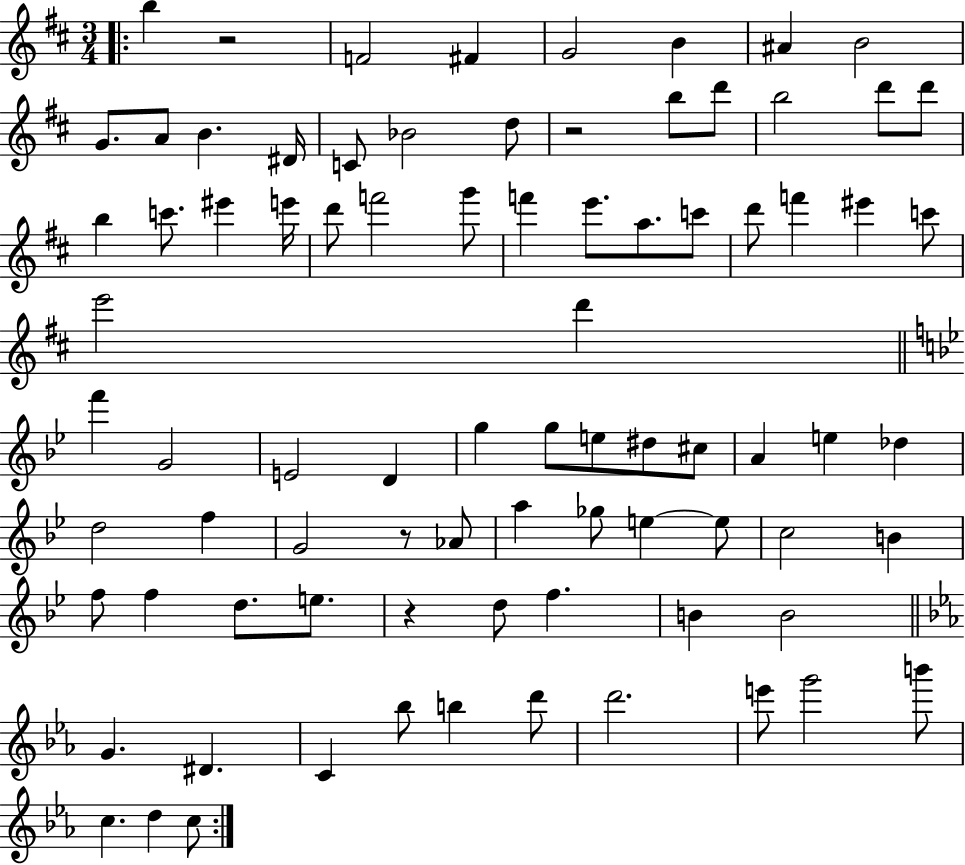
B5/q R/h F4/h F#4/q G4/h B4/q A#4/q B4/h G4/e. A4/e B4/q. D#4/s C4/e Bb4/h D5/e R/h B5/e D6/e B5/h D6/e D6/e B5/q C6/e. E#6/q E6/s D6/e F6/h G6/e F6/q E6/e. A5/e. C6/e D6/e F6/q E#6/q C6/e E6/h D6/q F6/q G4/h E4/h D4/q G5/q G5/e E5/e D#5/e C#5/e A4/q E5/q Db5/q D5/h F5/q G4/h R/e Ab4/e A5/q Gb5/e E5/q E5/e C5/h B4/q F5/e F5/q D5/e. E5/e. R/q D5/e F5/q. B4/q B4/h G4/q. D#4/q. C4/q Bb5/e B5/q D6/e D6/h. E6/e G6/h B6/e C5/q. D5/q C5/e